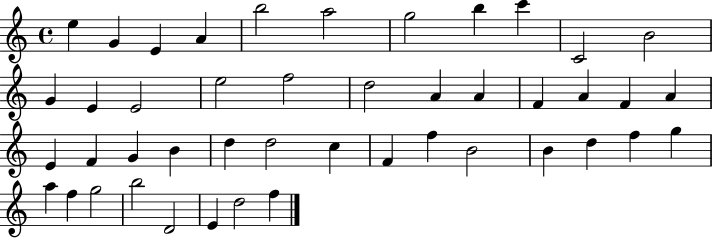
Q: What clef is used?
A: treble